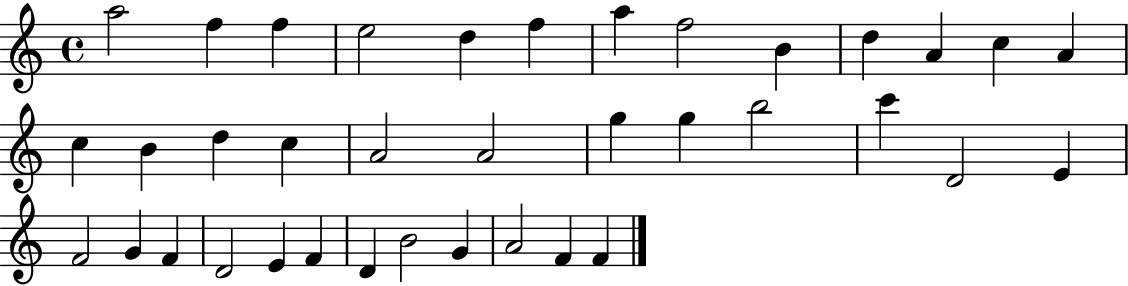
{
  \clef treble
  \time 4/4
  \defaultTimeSignature
  \key c \major
  a''2 f''4 f''4 | e''2 d''4 f''4 | a''4 f''2 b'4 | d''4 a'4 c''4 a'4 | \break c''4 b'4 d''4 c''4 | a'2 a'2 | g''4 g''4 b''2 | c'''4 d'2 e'4 | \break f'2 g'4 f'4 | d'2 e'4 f'4 | d'4 b'2 g'4 | a'2 f'4 f'4 | \break \bar "|."
}